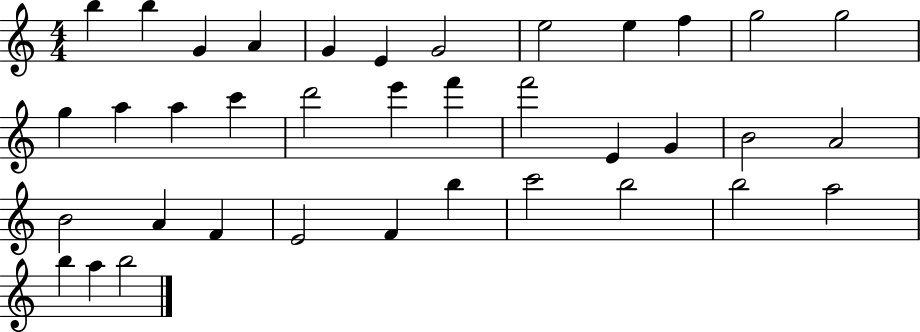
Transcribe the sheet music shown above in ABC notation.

X:1
T:
M:4/4
L:1/8
K:C
b2 b2 G2 A2 | G2 E2 G4 | e4 e2 f2 | g4 g4 |
g2 a2 a2 c'2 | d'4 e'2 f'2 | f'4 E2 G2 | B4 A4 |
B4 A2 F2 | E4 F2 b2 | c'4 b4 | b4 a4 |
b2 a2 b4 |]